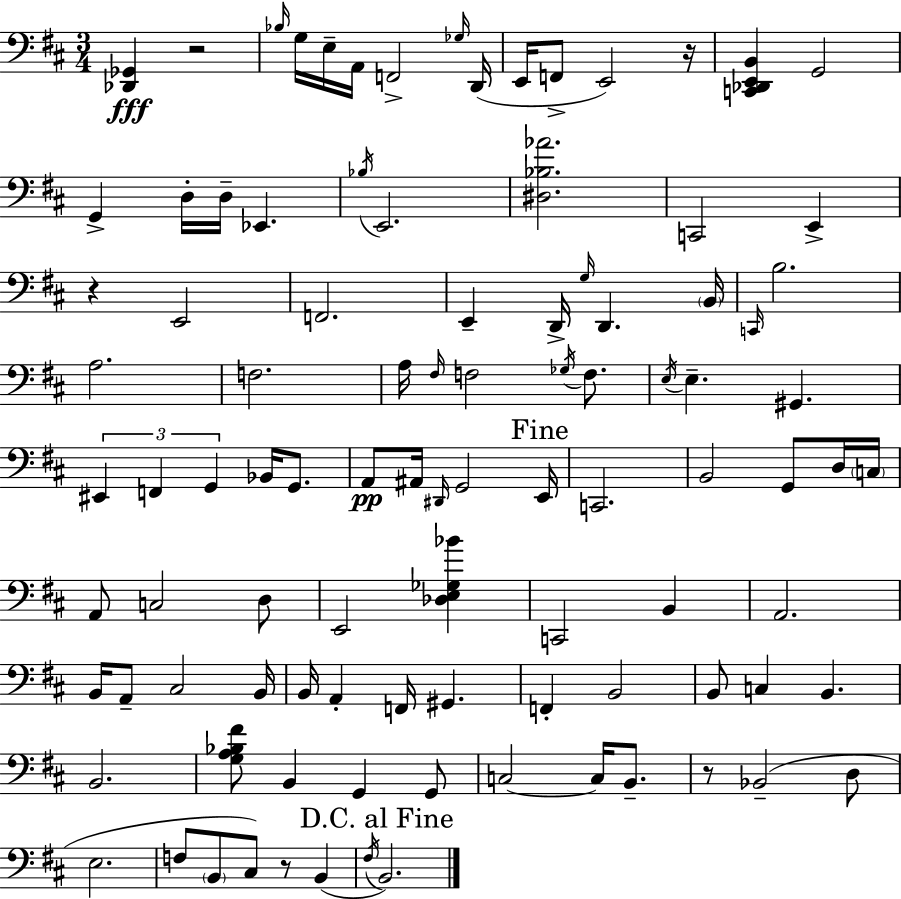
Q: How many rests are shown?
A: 5